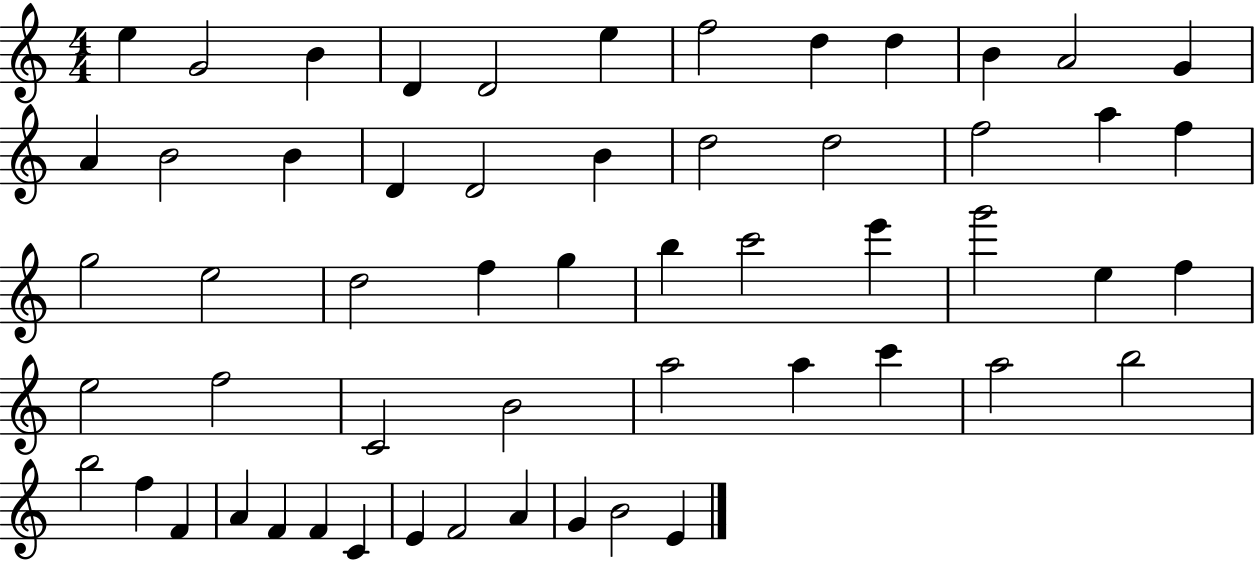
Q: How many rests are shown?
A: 0